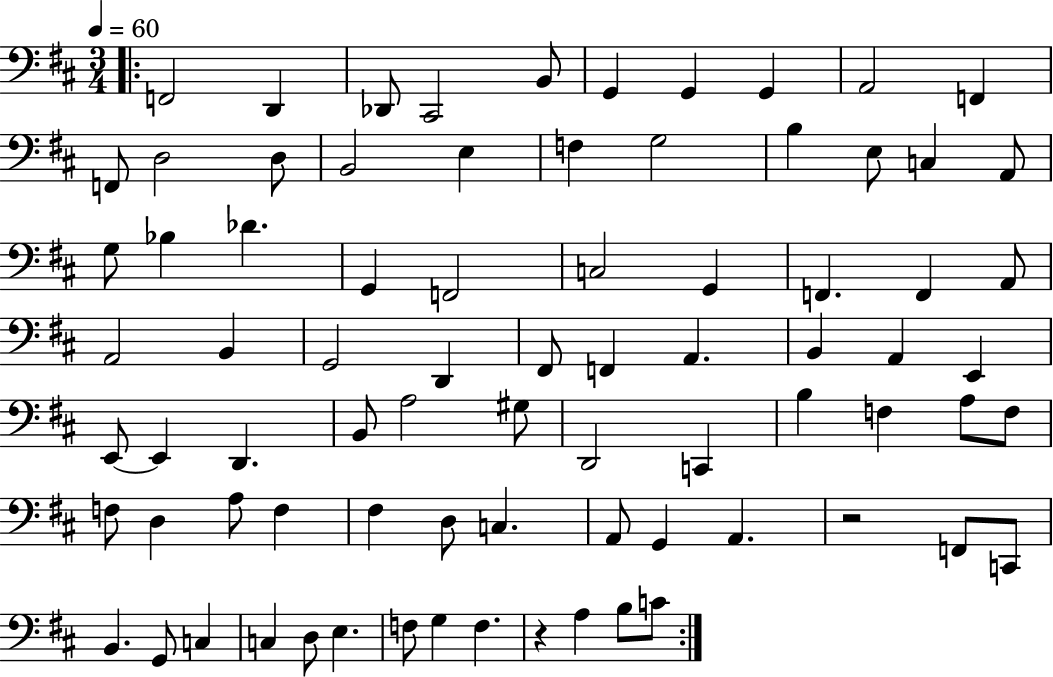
X:1
T:
M:3/4
L:1/8
Q:1/4=60
K:D clef=bass
|: =F,,4 D,,2 | _D,, C,,4 B,, | G,,2 G,,2 G,,2 | A,,4 =F,,2 |
=F,, D,4 D, | B,,4 E,2 | =F,2 G,4 | B,2 E, =C,2 A,, |
G, _B,2 _D3 | G,,2 =F,,4 | =C,4 G,,2 | =F,,3 =F,,2 A,, |
A,,4 B,,2 | G,,4 D,,2 | F,, =F,,2 A,,3 | B,,2 A,,2 E,,2 |
E,,- E,,2 D,,3 | B,, A,4 ^G, | D,,4 =C,,2 | B,2 =F,2 A, =F, |
=F, D,2 A, =F,2 | F,2 D, =C,3 | A,, G,,2 A,,3 | z4 =F,, =C,, |
B,,3 G,, =C,2 | =C,2 D, E,3 | =F, G,2 =F,3 | z2 A,2 B, =C :|